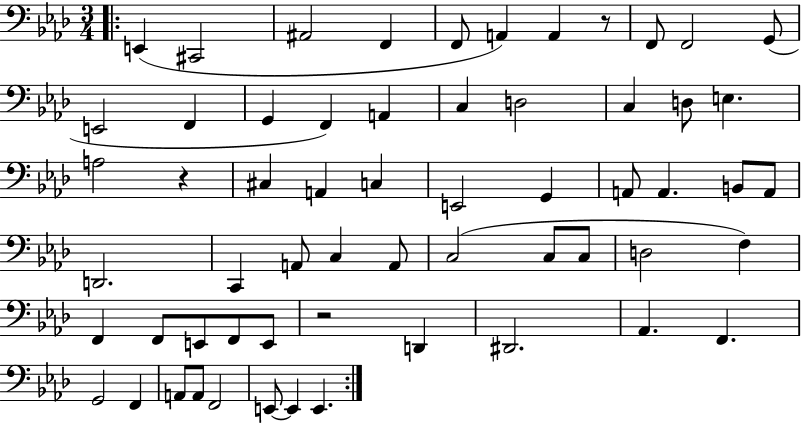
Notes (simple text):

E2/q C#2/h A#2/h F2/q F2/e A2/q A2/q R/e F2/e F2/h G2/e E2/h F2/q G2/q F2/q A2/q C3/q D3/h C3/q D3/e E3/q. A3/h R/q C#3/q A2/q C3/q E2/h G2/q A2/e A2/q. B2/e A2/e D2/h. C2/q A2/e C3/q A2/e C3/h C3/e C3/e D3/h F3/q F2/q F2/e E2/e F2/e E2/e R/h D2/q D#2/h. Ab2/q. F2/q. G2/h F2/q A2/e A2/e F2/h E2/e E2/q E2/q.